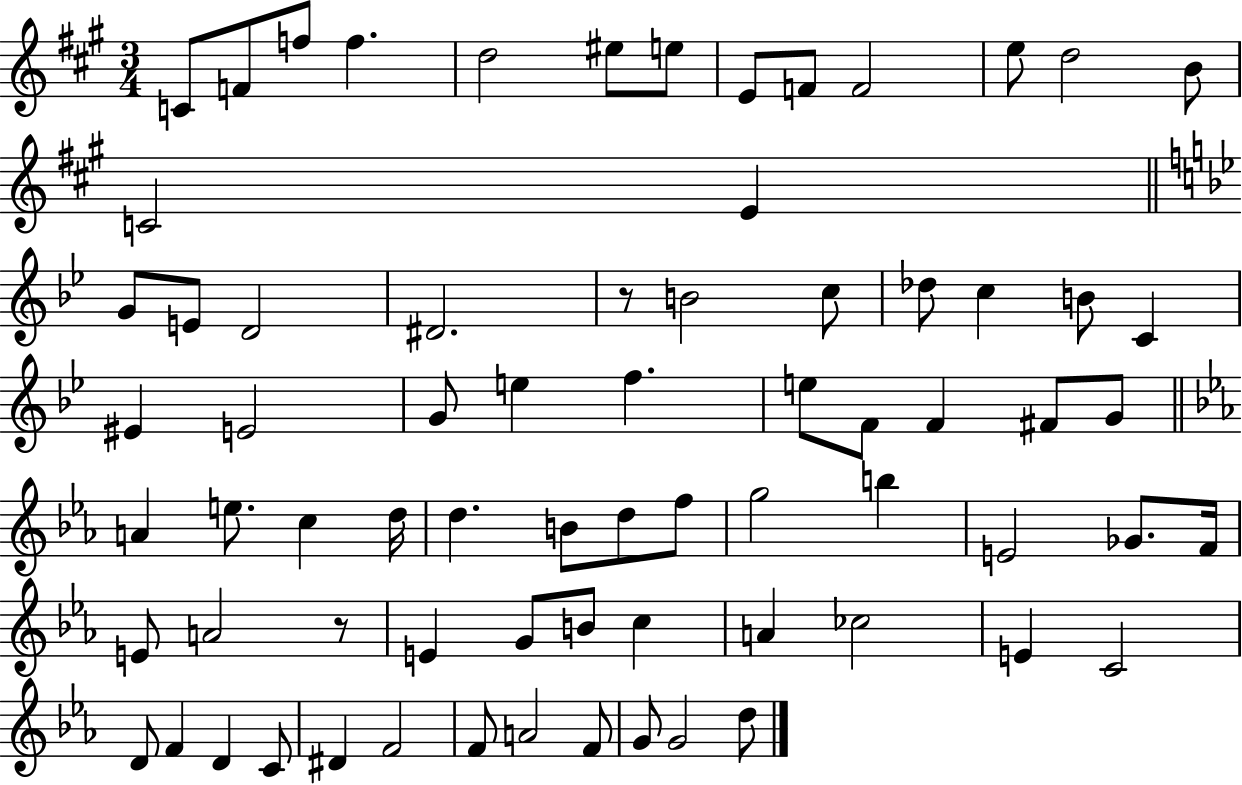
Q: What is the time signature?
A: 3/4